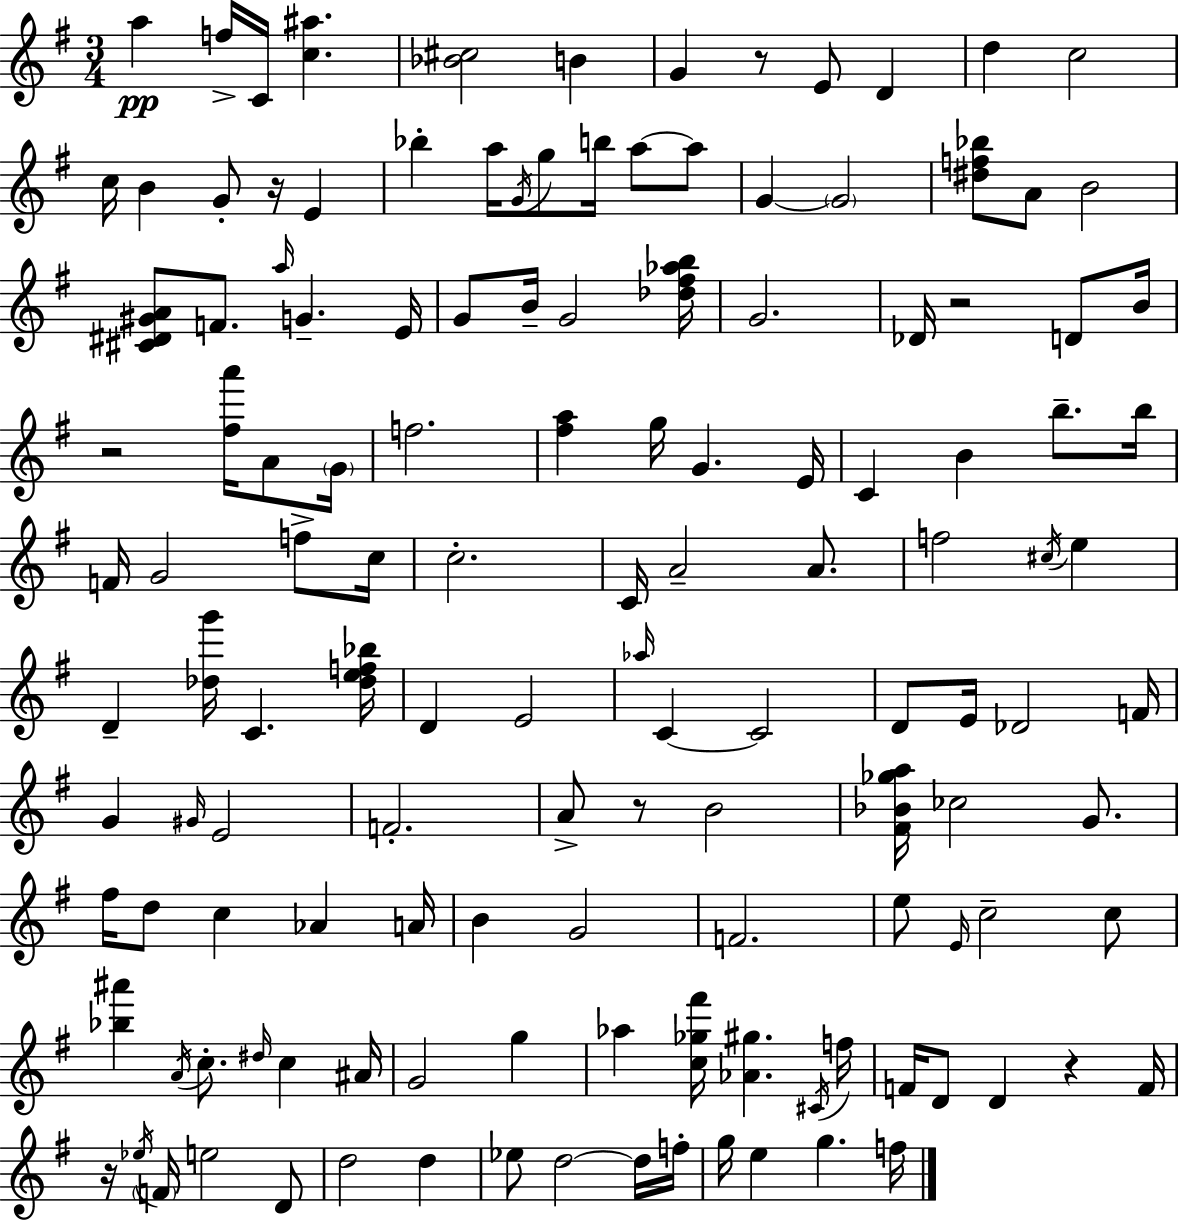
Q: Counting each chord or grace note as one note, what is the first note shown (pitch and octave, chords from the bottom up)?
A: A5